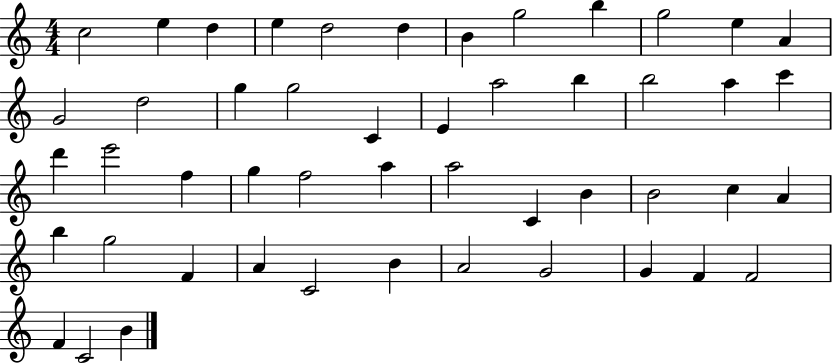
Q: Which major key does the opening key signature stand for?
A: C major